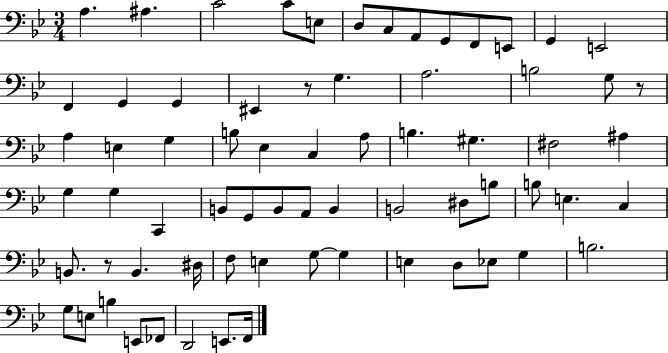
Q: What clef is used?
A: bass